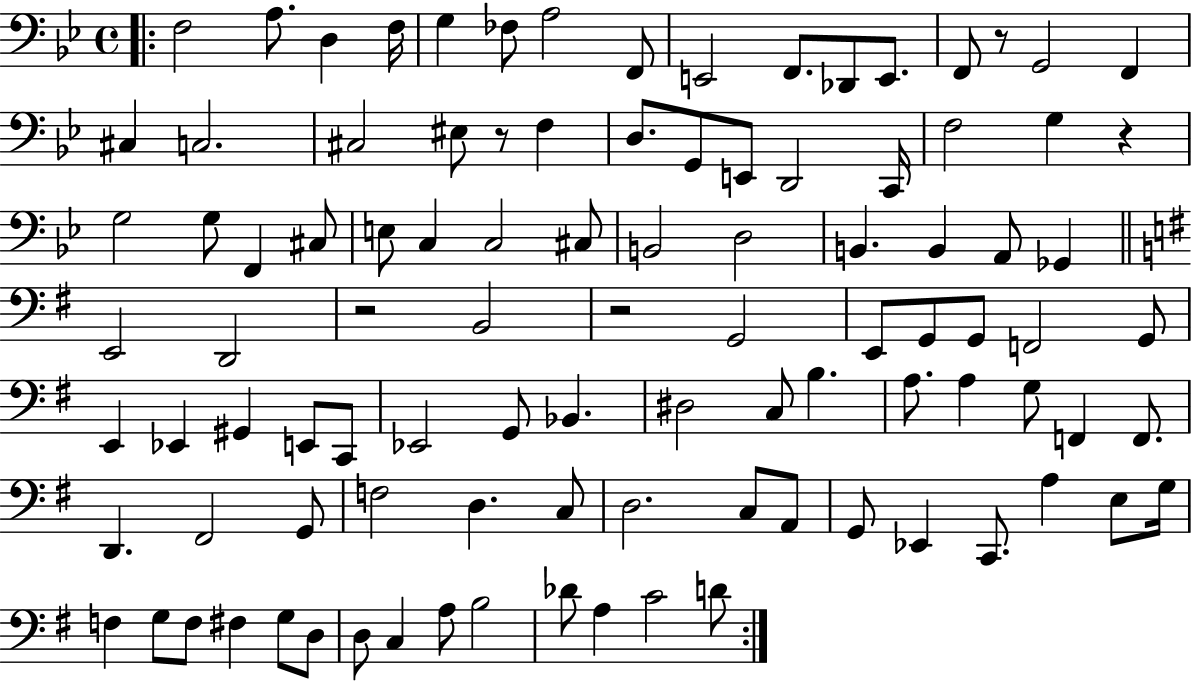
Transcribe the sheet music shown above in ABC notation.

X:1
T:
M:C
L:1/8
K:Bb clef=bass
|: F,4 A,3/2 D,2 F,/2 | G,2 _F, A,4 =F,, | =E,,4 F,,3/2 _D,, =E,,3/2 | F,, z G,,4 F,,2 |
^C,2 =C,6 | ^C,4 ^E, z F,2 | D,3/2 G,, =E,, D,,4 C,,/2 | F,4 G,2 z2 |
G,4 G, F,,2 ^C, | =E, C,2 C,4 ^C, | =B,,4 D,4 | =B,,3 =B,,2 A,, _G,,2 ||
K:Em clef=bass
E,,4 D,,4 | z4 B,,4 | z4 G,,4 | E,, G,, G,, =F,,4 G,, |
E,,2 _E,,2 ^G,,2 =E,, C,, | _E,,4 G,, _B,,3 | ^D,4 C, B,3 | A,3/2 A,2 G, =F,,2 =F,,3/2 |
D,,3 F,,4 G,, | =F,4 D,3 C, | D,6 C, A,, | G,, _E,,2 C,,3/2 A,2 =E, G,/2 |
=F,2 G, =F, ^F,2 G, D, | D, C,2 A, B,4 | _D A,2 C4 =D :|